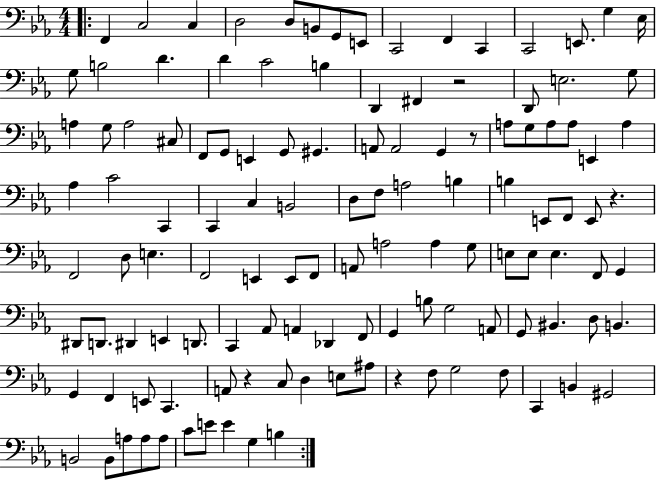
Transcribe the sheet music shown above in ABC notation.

X:1
T:
M:4/4
L:1/8
K:Eb clef=bass
|: F,,2 C,4 C,2 | D,4 D, =B,, G,, =E,, | C,,4 F,,2 C,,2 | C,,4 =E,,3/2 G,2 _E,/2 |
G, =B,4 D3 | D2 C4 =B,2 | D,,2 ^F,,2 z4 | D,, =E,6 G, |
=A,2 G, =A,4 ^C, | F,, G,, =E,,2 G,, ^G,,3 | =A,, =A,,4 G,,2 z | =A, G, =A, =A, =E,,2 =A,2 |
A,2 C4 C,,2 | C,,2 C,2 =B,,4 | D, F, =A,4 =B,2 | =B,2 =E,, F,, =E,, z3 |
F,,4 D, =E,3 | F,,4 =E,,2 =E,, F,, | =A,, =A,4 =A,2 G, | =E, =E, =E,3 F,, G,,2 |
^D,, =D,,3/2 ^D,,2 =E,,2 =D,,3/2 | C,,2 A,, =A,,2 _D,,2 F,, | G,,2 =B, G,4 =A,, | G,, ^B,,3 D, =B,,3 |
G,,2 F,,2 =E,, C,,3 | =A,, z2 C, D,2 =E, ^A, | z2 F, G,4 F, | C,,2 =B,,2 ^G,,4 |
=B,,4 =B,, =A, =A, =A, | C =E =E2 G,2 =B,2 :|